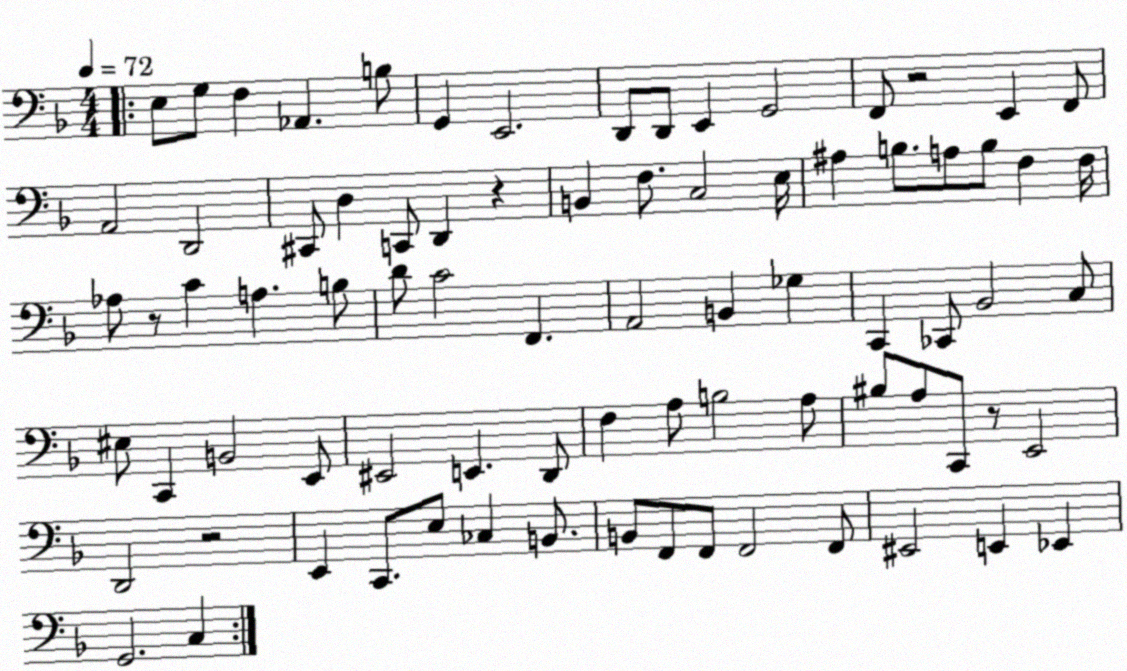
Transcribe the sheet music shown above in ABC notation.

X:1
T:
M:4/4
L:1/8
Q:1/4=72
K:F clef=bass
|: E, G, F,2 _A,,3 =B, | G,,2 E,,6 | D,, D,, E,,2 G,,4 | F,, z4 E,,2 F,, |
A,,4 D,,4 | ^C,, D,2 =C,, D,,2 z2 | =B,,2 F,3/2 C,4 E,/2 | ^A,2 =B,3/2 =A, =B, F,2 F,/2 |
_A, z C2 =A,3 =B, | D C4 F,,3 | A,,4 =B,,2 _G,2 | C,,2 _C,, B,,4 =C, |
^E, C,,2 =B,,4 =E,, | ^E,,4 =E,,3 D,, | F,2 A, =B,4 A, | ^B, A, C,, z E,,4 |
D,,4 z4 | E,,2 C,,3/2 E, _C,2 =B,,3/2 | =B,, F,, F,, F,,4 F,, | ^E,,4 =E,,2 _E,,2 |
G,,6 C,2 :|